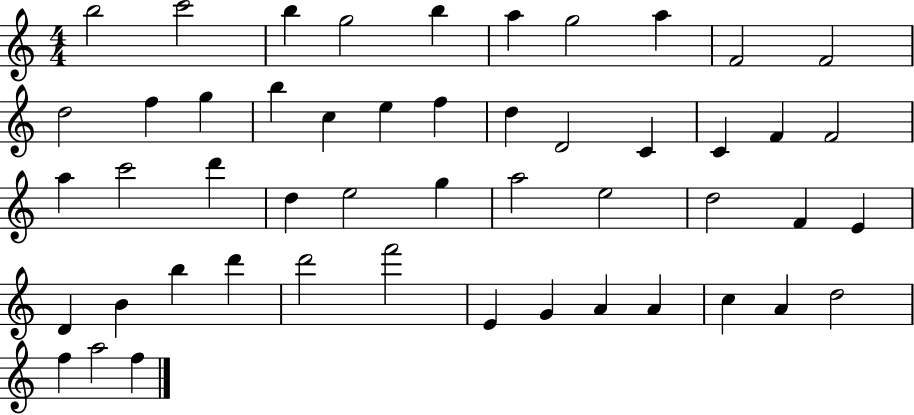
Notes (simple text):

B5/h C6/h B5/q G5/h B5/q A5/q G5/h A5/q F4/h F4/h D5/h F5/q G5/q B5/q C5/q E5/q F5/q D5/q D4/h C4/q C4/q F4/q F4/h A5/q C6/h D6/q D5/q E5/h G5/q A5/h E5/h D5/h F4/q E4/q D4/q B4/q B5/q D6/q D6/h F6/h E4/q G4/q A4/q A4/q C5/q A4/q D5/h F5/q A5/h F5/q